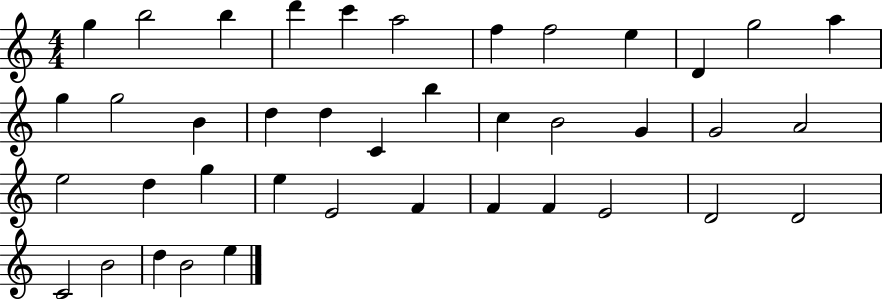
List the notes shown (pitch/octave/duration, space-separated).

G5/q B5/h B5/q D6/q C6/q A5/h F5/q F5/h E5/q D4/q G5/h A5/q G5/q G5/h B4/q D5/q D5/q C4/q B5/q C5/q B4/h G4/q G4/h A4/h E5/h D5/q G5/q E5/q E4/h F4/q F4/q F4/q E4/h D4/h D4/h C4/h B4/h D5/q B4/h E5/q